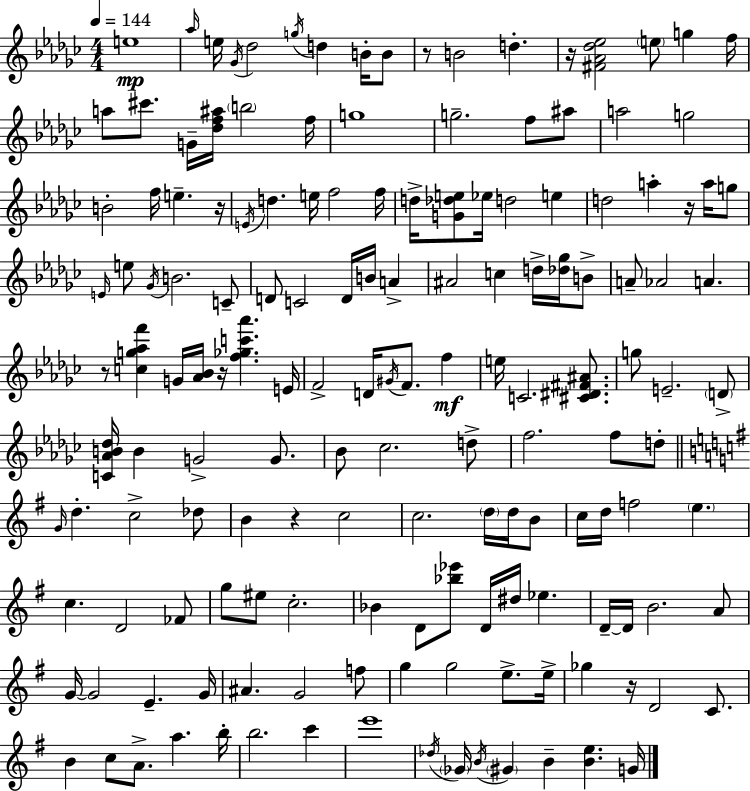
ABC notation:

X:1
T:
M:4/4
L:1/8
Q:1/4=144
K:Ebm
!mp!=e8 | {a/2} =e/2 {/G/2} d4 {/=g/2} =d2 .=B/2 =B | z =B4 .=d3 | z/2 [^FAde]4 =e =g2 =f/2 |
=a ^c'3/2 !tenuto!=G/2 [df^a]/2 =b4 f/2 | =g8 | !tenuto!=g6 f ^a | =a4 =g4 |
.=B4 f/2 !tenuto!=e3 z/2 | {/=E/2} =d3 =e/2 f4 f/2 | !accent!=d/2 [=G_d=e] _e/2 =d4 =e2 | =d4 .=a2 z/2 =a/2 =g |
{=E/2} =e {/G/2} =B6 !tenuto!=C | =D =C4 =D/2 =B/2 !accent!=A2 | ^A4 =c2 !accent!=d/2 [_dg]/2 !accent!=B | !tenuto!=A _A4 =A3 |
z [=c=gaf']2 =G/2 [AB]/2 z/2 [f_g=c'a']3 =E/2 | !accent!F4 =D/2 {/^G/2} F3/2 !mf!f2 | =e/2 =C6 [^C^D^F^A]3/2 | =g !tenuto!=E6 !accent!=D |
[=CA=Bd]/2 =B2 !accent!=G4 =G3/2 | B c6 !accent!=d | f6 f .=d ||
K:Em
{G/2} .d3 !accent!c4 _d | B2 z2 c4 | c6 d/2 d/2 B | c/2 d/2 =f4 e3 |
c3 D4 _F | g ^e .c6 | _B2 D [_b_e'] D/2 ^d/2 _e3 | !tenuto!D/2- D/2 B6 A |
G/2- G4 !tenuto!E3 G/2 | ^A3 G4 =f | g2 g4 !accent!e3/2 !accent!e/2 | _g2 z/2 D4 C3/2 |
B2 c !accent!A3/2 a3 .b/2 | b6 c'2 | e'8 | {/_d/2} _G/2 {/B/2} ^G2 !tenuto!B2 [Be]3 =G/2 |]